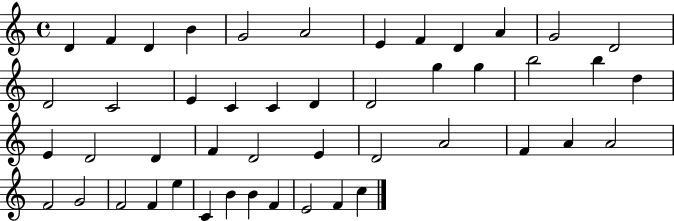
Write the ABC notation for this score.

X:1
T:
M:C
L:1/8
K:C
D2 F2 D2 B2 | G4 A4 | E2 F2 D2 A2 | G4 D4 |
D4 C4 | E2 C2 C2 D2 | D4 g2 g2 | b4 b2 d2 |
E2 D4 D2 | F2 D4 E2 | D4 A4 | F2 A2 A4 |
F4 G4 | F4 F2 e2 | C2 B2 B2 F2 | E4 F2 c2 |]